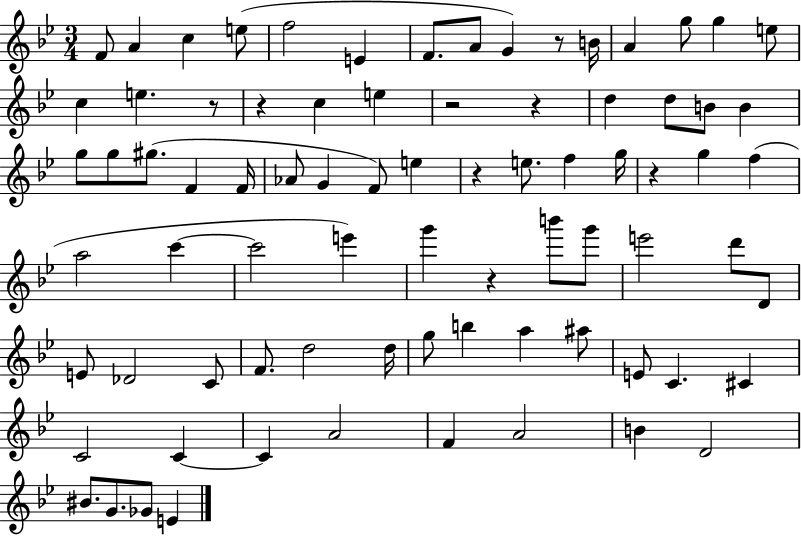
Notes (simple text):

F4/e A4/q C5/q E5/e F5/h E4/q F4/e. A4/e G4/q R/e B4/s A4/q G5/e G5/q E5/e C5/q E5/q. R/e R/q C5/q E5/q R/h R/q D5/q D5/e B4/e B4/q G5/e G5/e G#5/e. F4/q F4/s Ab4/e G4/q F4/e E5/q R/q E5/e. F5/q G5/s R/q G5/q F5/q A5/h C6/q C6/h E6/q G6/q R/q B6/e G6/e E6/h D6/e D4/e E4/e Db4/h C4/e F4/e. D5/h D5/s G5/e B5/q A5/q A#5/e E4/e C4/q. C#4/q C4/h C4/q C4/q A4/h F4/q A4/h B4/q D4/h B#4/e. G4/e. Gb4/e E4/q